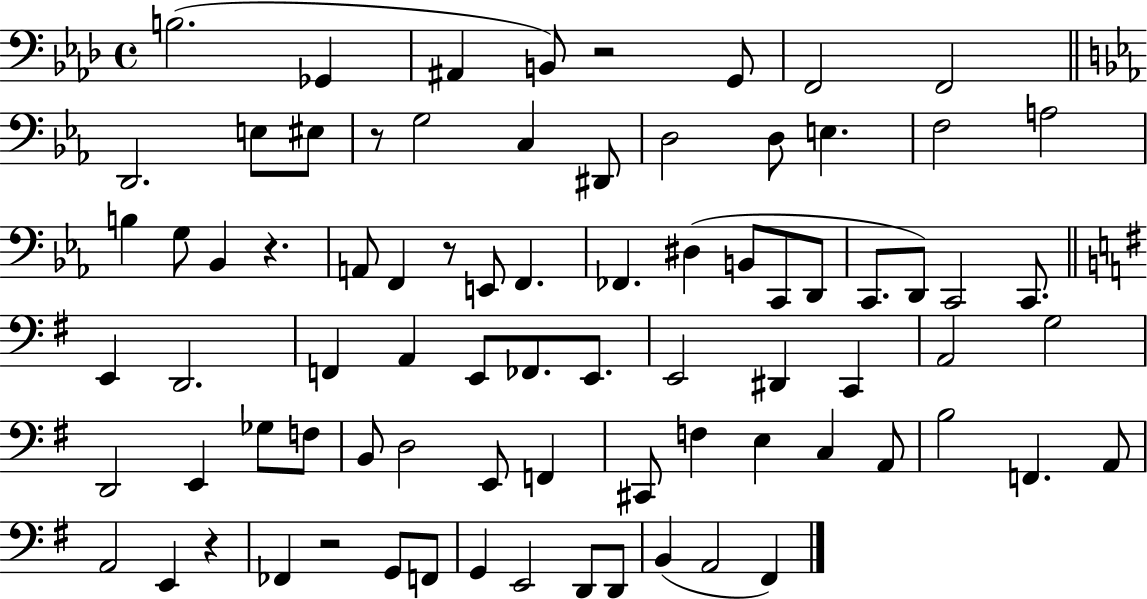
X:1
T:
M:C
L:1/8
K:Ab clef=bass
(=B,6 _G,,2 | ^A,,2 =B,,) z4 G,, | F,,4 F,,4 ||
K:Cm clef=bass
D,,6 =E, ^E, | z G,4 C,2 ^D,, | D,4 D, =E,3 | F,4 =A,4 |
=B,2 G, _B,,2 z3 | =A,, F,,2 z =E,, F,,3 | _F,,3 (^D,2 =B,, C,, =D,, | C,,3/2 D,,) C,,4 C,,3/2 ||
K:Em clef=bass
E,,2 D,,6 | =F,,2 A,,2 E,, _F,,3/2 E,,3/2 | E,,4 ^D,,2 C,,2 | A,,4 G,4 |
D,,4 E,,2 _G, =F, | B,, D,4 E,, =F,,2 | ^C,, =F,2 E,2 =C,2 A,, | B,4 =F,,3 A,, |
A,,4 E,,2 z2 | _F,,2 z4 G,, =F,, | G,,2 E,,4 D,, D,, | (B,,2 A,,4 F,,2) |]